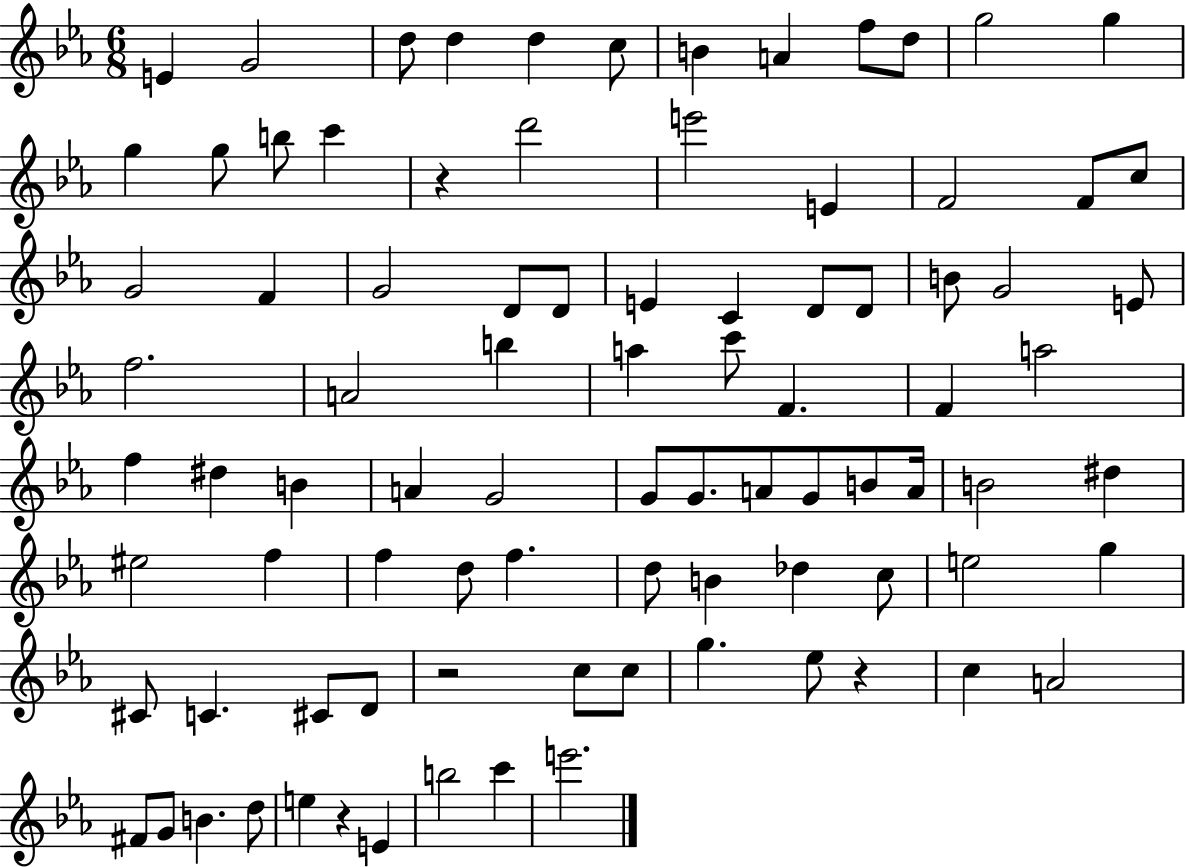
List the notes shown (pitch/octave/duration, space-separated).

E4/q G4/h D5/e D5/q D5/q C5/e B4/q A4/q F5/e D5/e G5/h G5/q G5/q G5/e B5/e C6/q R/q D6/h E6/h E4/q F4/h F4/e C5/e G4/h F4/q G4/h D4/e D4/e E4/q C4/q D4/e D4/e B4/e G4/h E4/e F5/h. A4/h B5/q A5/q C6/e F4/q. F4/q A5/h F5/q D#5/q B4/q A4/q G4/h G4/e G4/e. A4/e G4/e B4/e A4/s B4/h D#5/q E#5/h F5/q F5/q D5/e F5/q. D5/e B4/q Db5/q C5/e E5/h G5/q C#4/e C4/q. C#4/e D4/e R/h C5/e C5/e G5/q. Eb5/e R/q C5/q A4/h F#4/e G4/e B4/q. D5/e E5/q R/q E4/q B5/h C6/q E6/h.